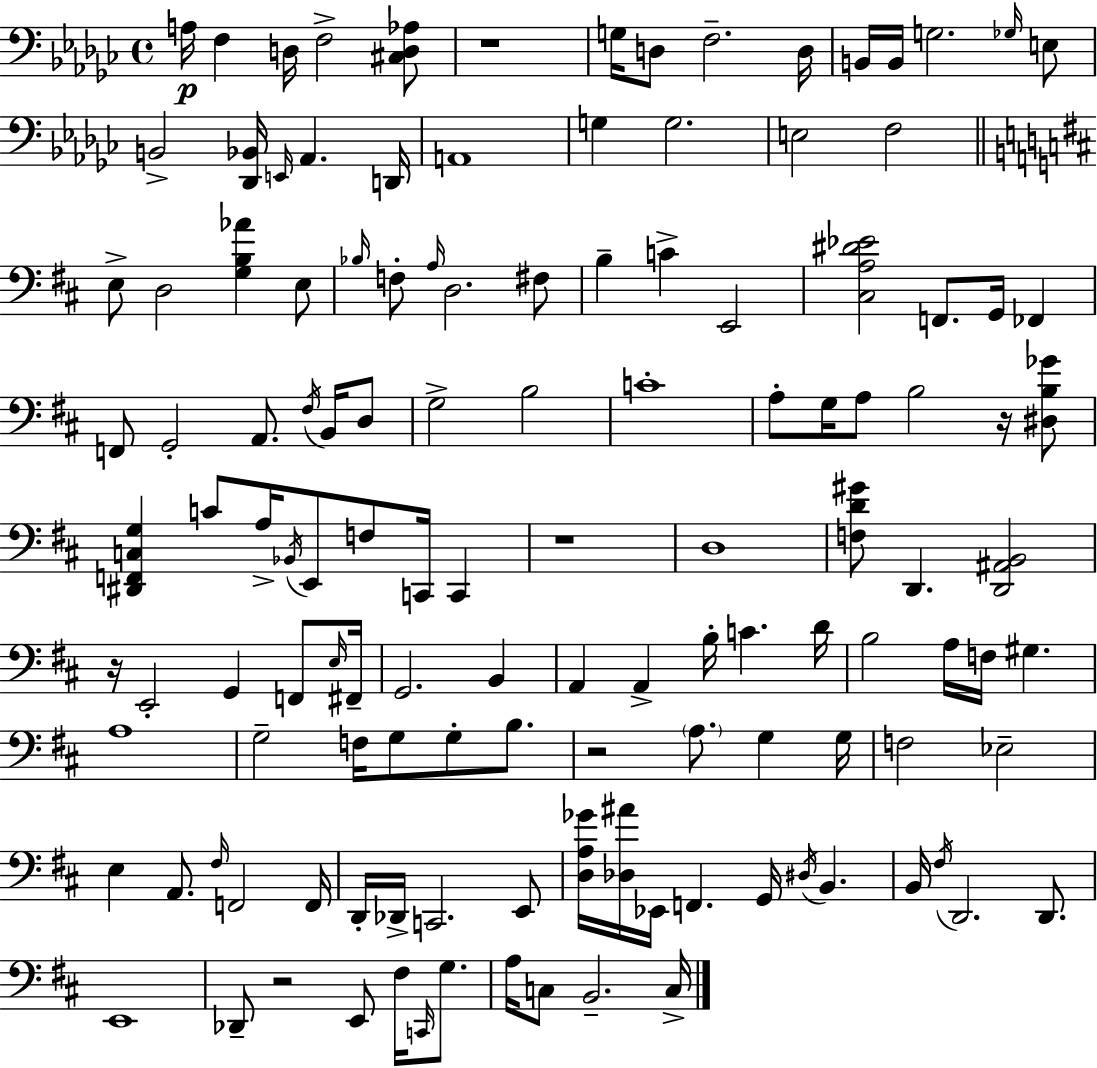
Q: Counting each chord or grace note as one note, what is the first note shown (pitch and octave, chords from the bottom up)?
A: A3